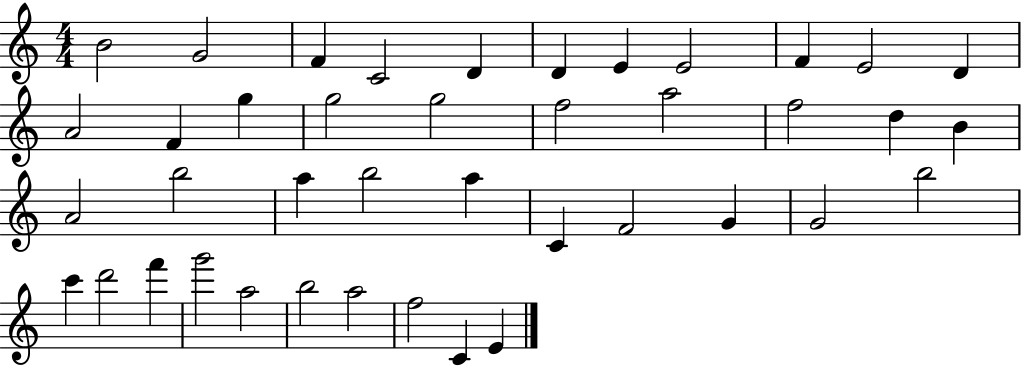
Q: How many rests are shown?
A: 0